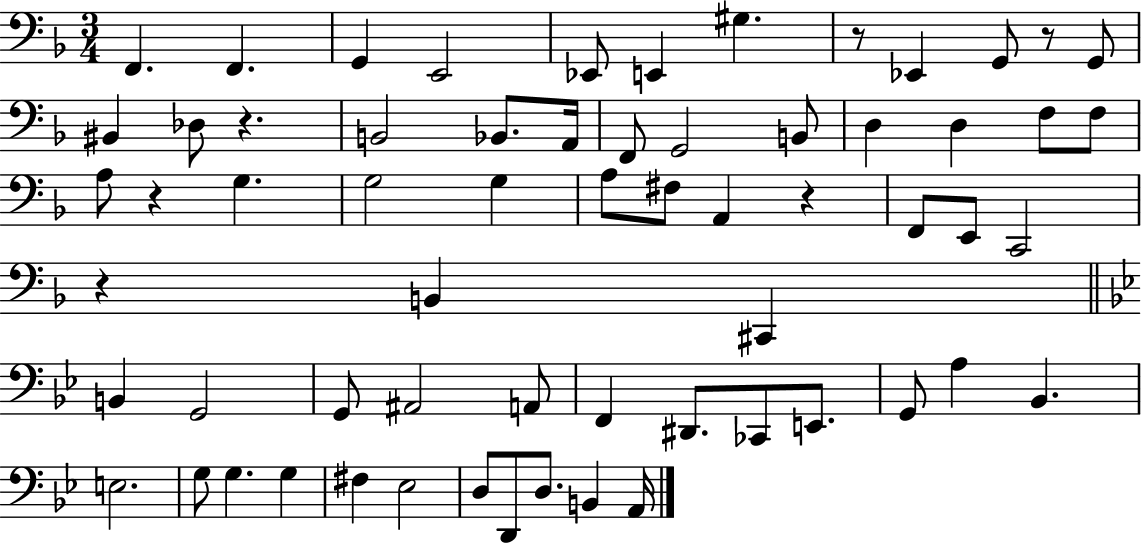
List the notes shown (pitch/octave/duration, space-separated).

F2/q. F2/q. G2/q E2/h Eb2/e E2/q G#3/q. R/e Eb2/q G2/e R/e G2/e B#2/q Db3/e R/q. B2/h Bb2/e. A2/s F2/e G2/h B2/e D3/q D3/q F3/e F3/e A3/e R/q G3/q. G3/h G3/q A3/e F#3/e A2/q R/q F2/e E2/e C2/h R/q B2/q C#2/q B2/q G2/h G2/e A#2/h A2/e F2/q D#2/e. Cb2/e E2/e. G2/e A3/q Bb2/q. E3/h. G3/e G3/q. G3/q F#3/q Eb3/h D3/e D2/e D3/e. B2/q A2/s